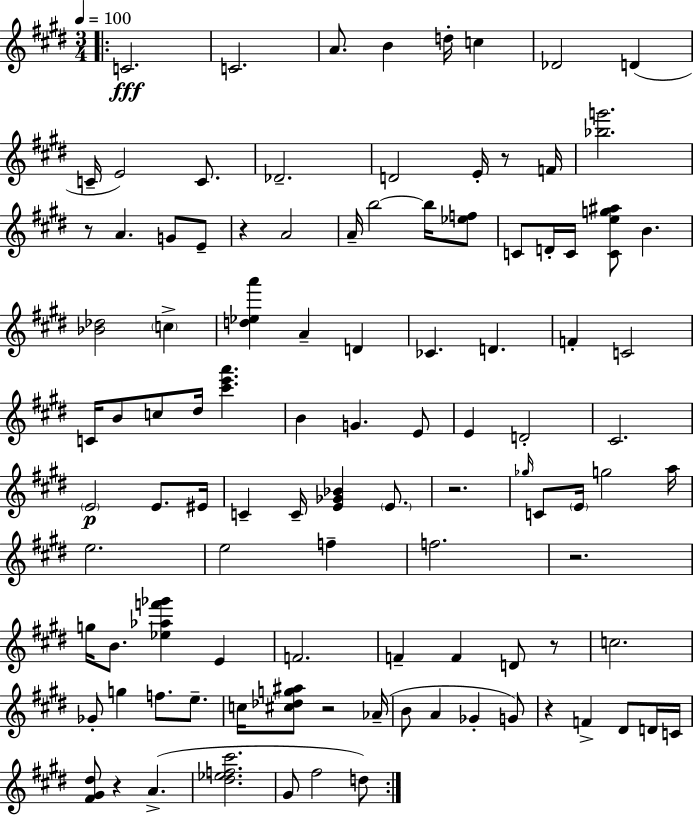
X:1
T:
M:3/4
L:1/8
Q:1/4=100
K:E
|: !fff!=C6 | =C6 | A3/2 B2 .=d/2 =c2 | _D4 (=D2 |
!tenuto!=C/2 E4) =C3/2 | !tenuto!_D6 | =D4 .E/2 z =F/2 | [_b=g']6 |
z A3 =G !tenuto!E | z2 A4 | !tenuto!A/2 b4- b/2 [_e=f] | =C .=D/2 =C/2 [=Ce=g^a] B3 |
[_B_d]4 !accent!=c2 | [=d_ea']2 !tenuto!A2 =D2 | _C3 =D3 | .=F2 =C4 |
=C/2 B =c d/2 [^c'e'a']3 | B2 =G3 E | E2 .=D4 | C6 |
!p!E4 E3/2 ^E/2 | !tenuto!=C2 !tenuto!=C/2 [E_G_B]2 E3/2 | z6 | {_g/2} =C E/2 =g4 a/2 |
e6 | e4 !tenuto!=f2 | =f6 | z6 |
=g/2 B3/2 [_e_a=f'_g']2 =E2 | =F6 | !tenuto!=F2 =F2 =D z | =c6 |
._G =g2 =f3/2 !tenuto!e3/2 | =c/2 [^c_d=g^a] z4 (!tenuto!_A/2 | B A2 ._G2 =G) | z2 !accent!=F2 D =D/2 =C/2 |
[FGd] z2 (!accent!A3 | [d_e=fc']6 | G f4 =d) :|